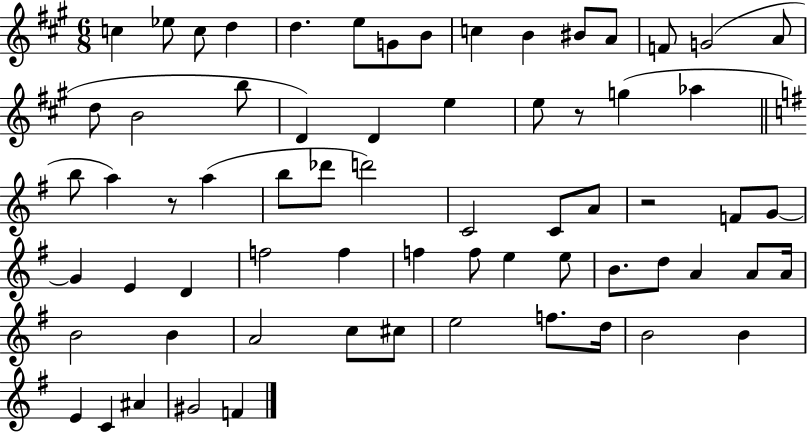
{
  \clef treble
  \numericTimeSignature
  \time 6/8
  \key a \major
  c''4 ees''8 c''8 d''4 | d''4. e''8 g'8 b'8 | c''4 b'4 bis'8 a'8 | f'8 g'2( a'8 | \break d''8 b'2 b''8 | d'4) d'4 e''4 | e''8 r8 g''4( aes''4 | \bar "||" \break \key e \minor b''8 a''4) r8 a''4( | b''8 des'''8 d'''2) | c'2 c'8 a'8 | r2 f'8 g'8~ | \break g'4 e'4 d'4 | f''2 f''4 | f''4 f''8 e''4 e''8 | b'8. d''8 a'4 a'8 a'16 | \break b'2 b'4 | a'2 c''8 cis''8 | e''2 f''8. d''16 | b'2 b'4 | \break e'4 c'4 ais'4 | gis'2 f'4 | \bar "|."
}